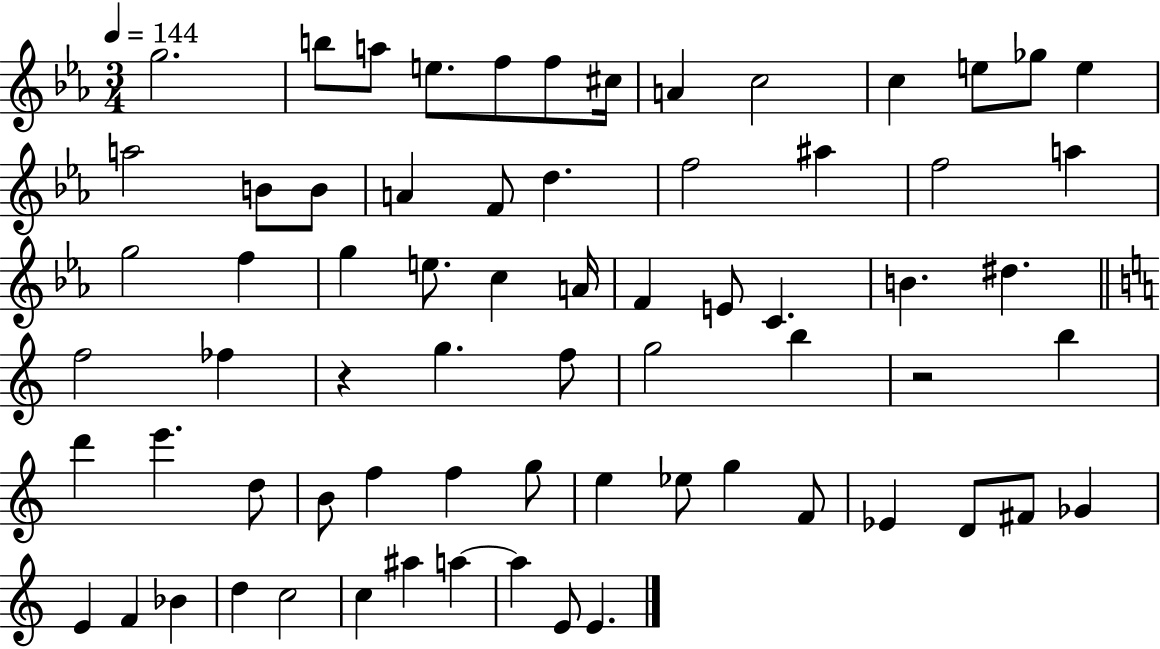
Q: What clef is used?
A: treble